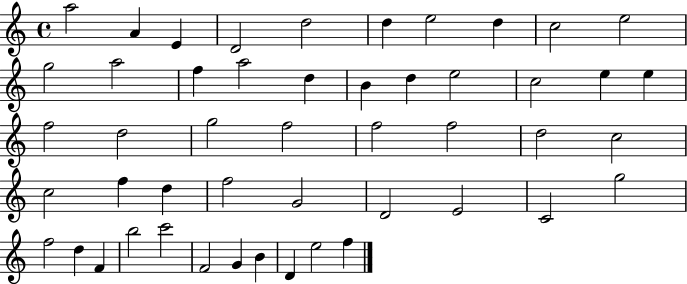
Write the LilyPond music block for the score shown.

{
  \clef treble
  \time 4/4
  \defaultTimeSignature
  \key c \major
  a''2 a'4 e'4 | d'2 d''2 | d''4 e''2 d''4 | c''2 e''2 | \break g''2 a''2 | f''4 a''2 d''4 | b'4 d''4 e''2 | c''2 e''4 e''4 | \break f''2 d''2 | g''2 f''2 | f''2 f''2 | d''2 c''2 | \break c''2 f''4 d''4 | f''2 g'2 | d'2 e'2 | c'2 g''2 | \break f''2 d''4 f'4 | b''2 c'''2 | f'2 g'4 b'4 | d'4 e''2 f''4 | \break \bar "|."
}